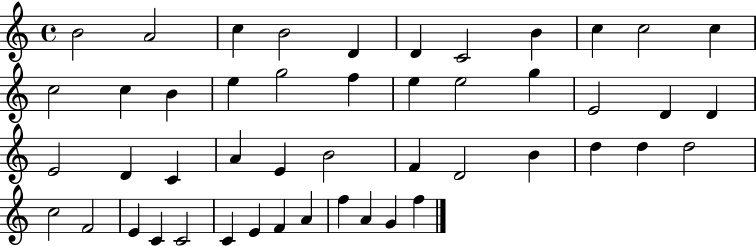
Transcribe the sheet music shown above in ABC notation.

X:1
T:
M:C
L:1/8
K:C
B4 A4 | c2 B4 D2 | D2 C4 B2 | c2 c4 c2 |
c4 c2 B2 | e2 g4 f2 | e2 e4 g2 | E4 D2 D2 |
E4 D2 C2 | A2 E2 B4 | F2 D4 B2 | d2 d2 d4 |
c4 F4 | E2 C2 C4 | C2 E2 F2 A2 | f2 A2 G2 f2 |]